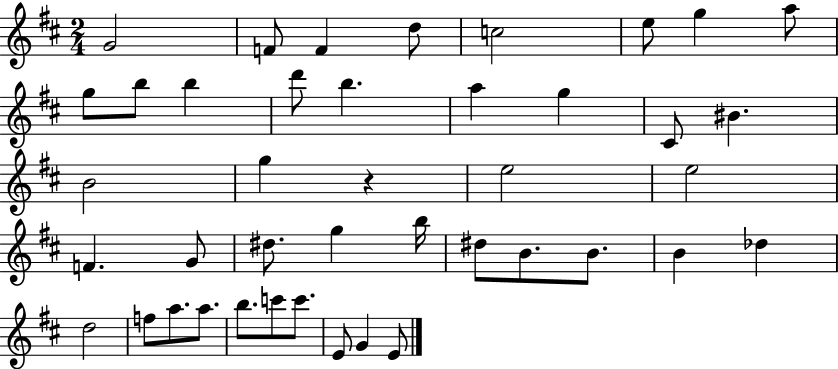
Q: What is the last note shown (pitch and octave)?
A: E4